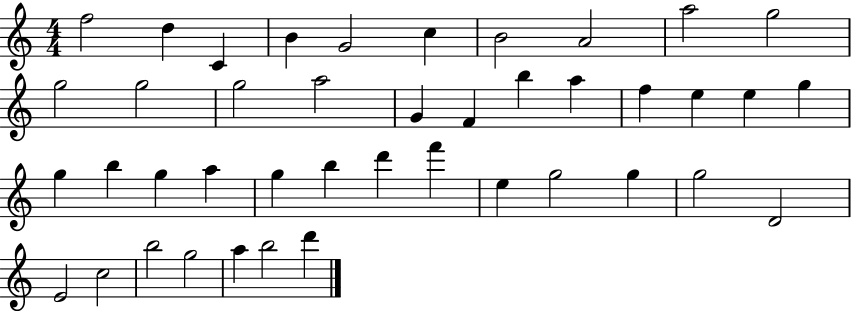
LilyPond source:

{
  \clef treble
  \numericTimeSignature
  \time 4/4
  \key c \major
  f''2 d''4 c'4 | b'4 g'2 c''4 | b'2 a'2 | a''2 g''2 | \break g''2 g''2 | g''2 a''2 | g'4 f'4 b''4 a''4 | f''4 e''4 e''4 g''4 | \break g''4 b''4 g''4 a''4 | g''4 b''4 d'''4 f'''4 | e''4 g''2 g''4 | g''2 d'2 | \break e'2 c''2 | b''2 g''2 | a''4 b''2 d'''4 | \bar "|."
}